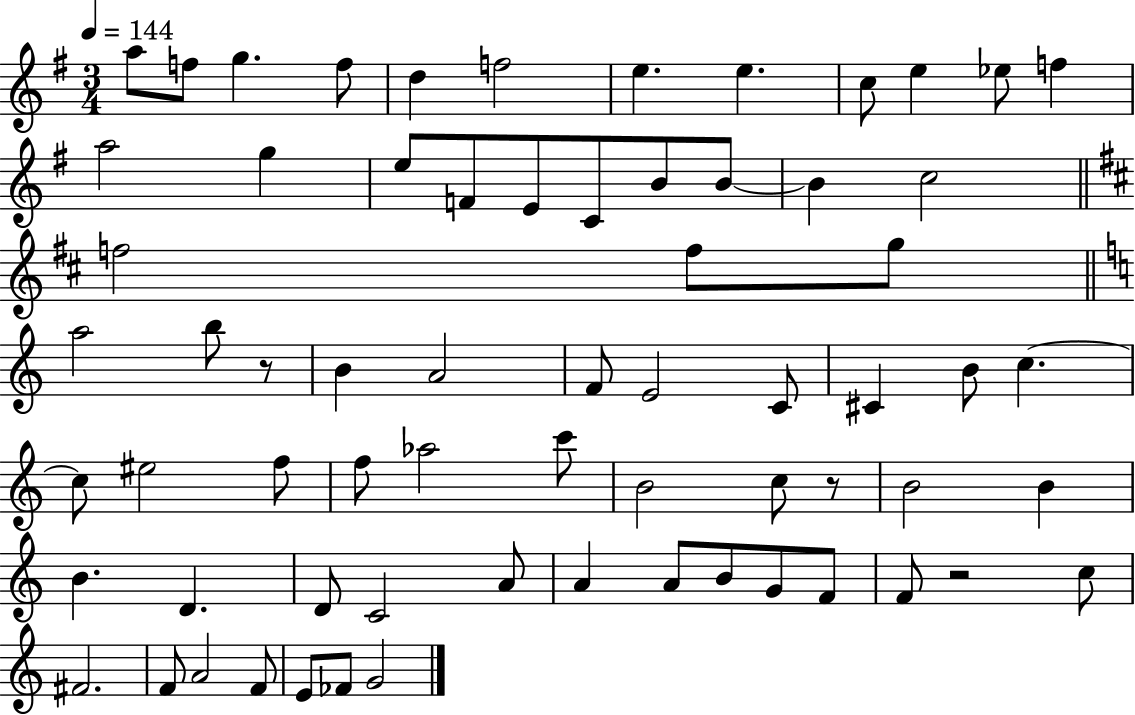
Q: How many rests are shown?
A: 3